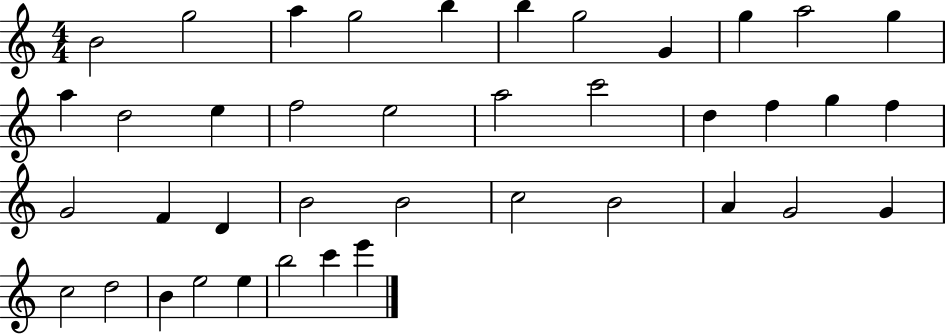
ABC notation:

X:1
T:
M:4/4
L:1/8
K:C
B4 g4 | a2 g4 b2 | b2 g4 G2 | g2 a4 g2 |
a2 d4 e2 | f4 e4 | a4 c'4 | d2 f2 g2 f2 |
G4 F2 D2 | B4 B4 | c4 B4 | A2 G4 G2 |
c4 d4 | B2 e4 e2 | b4 c'2 e'2 |]